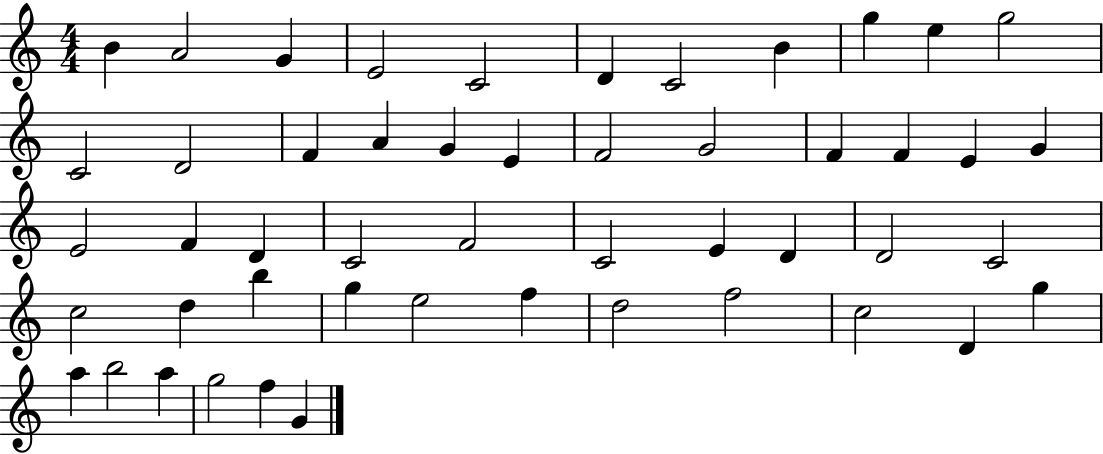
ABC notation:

X:1
T:
M:4/4
L:1/8
K:C
B2 A4 G2 | E4 C4 | D2 C4 B2 | g2 e2 g4 |
C4 D4 | F2 A2 G2 E2 | F4 G4 | F2 F2 E2 G2 |
E4 F2 D2 | C4 F4 | C4 E2 D2 | D4 C4 |
c4 d2 b2 | g2 e4 f2 | d4 f4 | c4 D2 g2 |
a2 b4 a2 | g4 f2 G2 |]